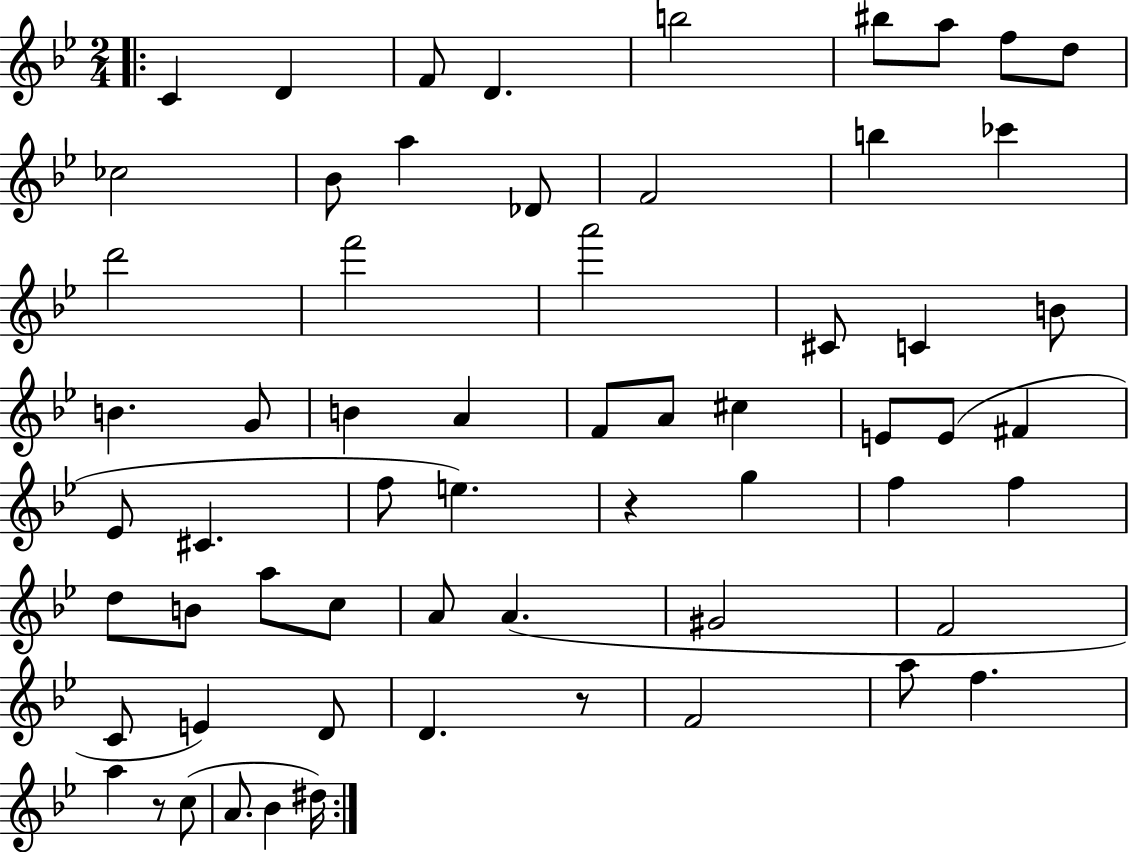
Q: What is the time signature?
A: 2/4